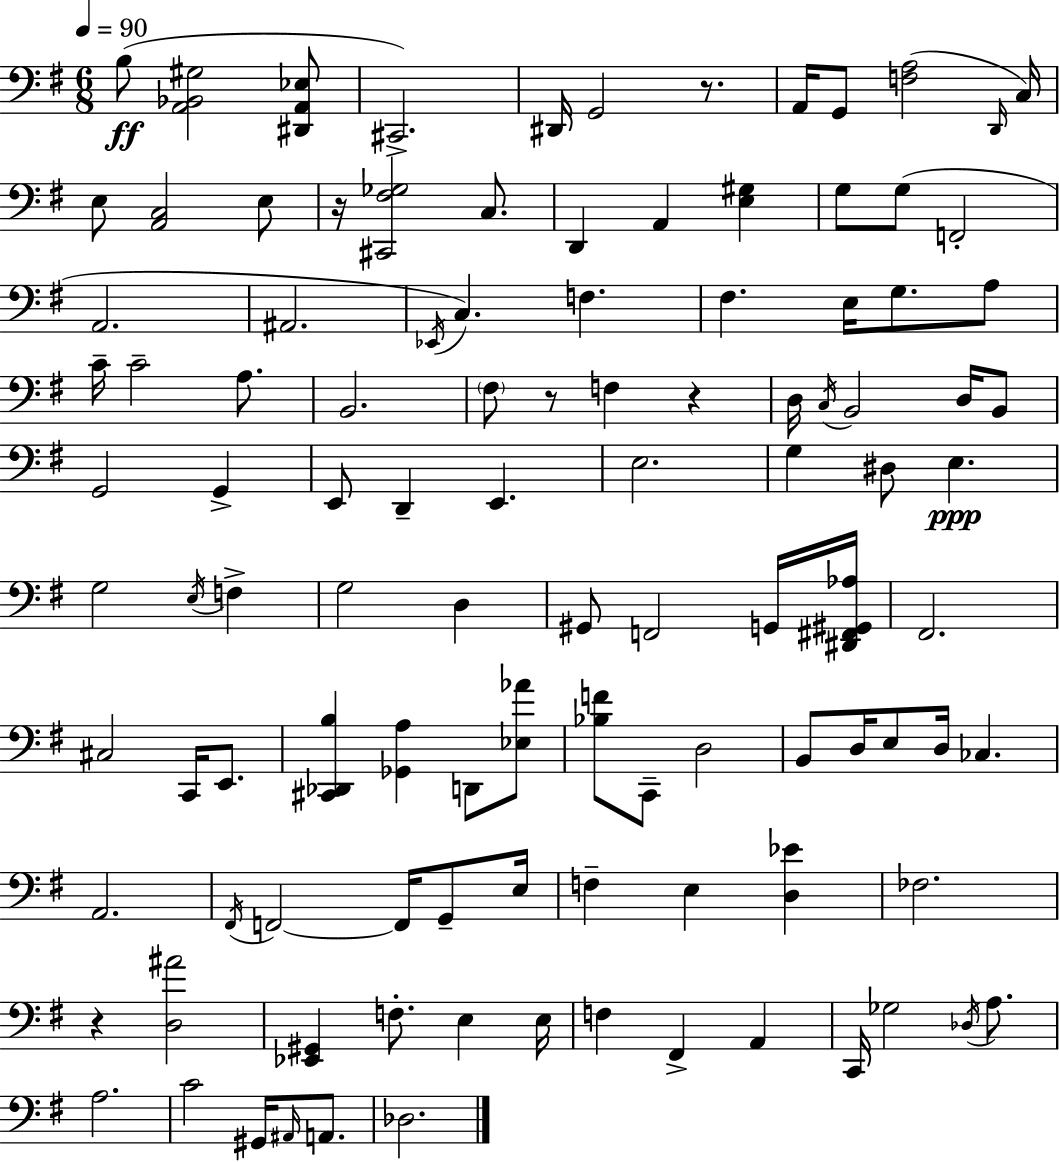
{
  \clef bass
  \numericTimeSignature
  \time 6/8
  \key e \minor
  \tempo 4 = 90
  b8(\ff <a, bes, gis>2 <dis, a, ees>8 | cis,2.->) | dis,16 g,2 r8. | a,16 g,8 <f a>2( \grace { d,16 } c16) | \break e8 <a, c>2 e8 | r16 <cis, fis ges>2 c8. | d,4 a,4 <e gis>4 | g8 g8( f,2-. | \break a,2. | ais,2. | \acciaccatura { ees,16 } c4.) f4. | fis4. e16 g8. a8 | \break c'16-- c'2-- a8. | b,2. | \parenthesize fis8 r8 f4 r4 | d16 \acciaccatura { c16 } b,2 d16 b,8 | \break g,2 g,4-> | e,8 d,4-- e,4. | e2. | g4 dis8 e4.\ppp | \break g2 \acciaccatura { e16 } f4-> | g2 d4 | gis,8 f,2 g,16 <dis, fis, gis, aes>16 | fis,2. | \break cis2 c,16 e,8. | <cis, des, b>4 <ges, a>4 d,8 <ees aes'>8 | <bes f'>8 c,8-- d2 | b,8 d16 e8 d16 ces4. | \break a,2. | \acciaccatura { fis,16 } f,2~ f,16 g,8-- e16 | f4-- e4 <d ees'>4 | fes2. | \break r4 <d ais'>2 | <ees, gis,>4 f8.-. e4 e16 | f4 fis,4-> a,4 | c,16 ges2 \acciaccatura { des16 } a8. | \break a2. | c'2 gis,16 \grace { ais,16 } a,8. | des2. | \bar "|."
}